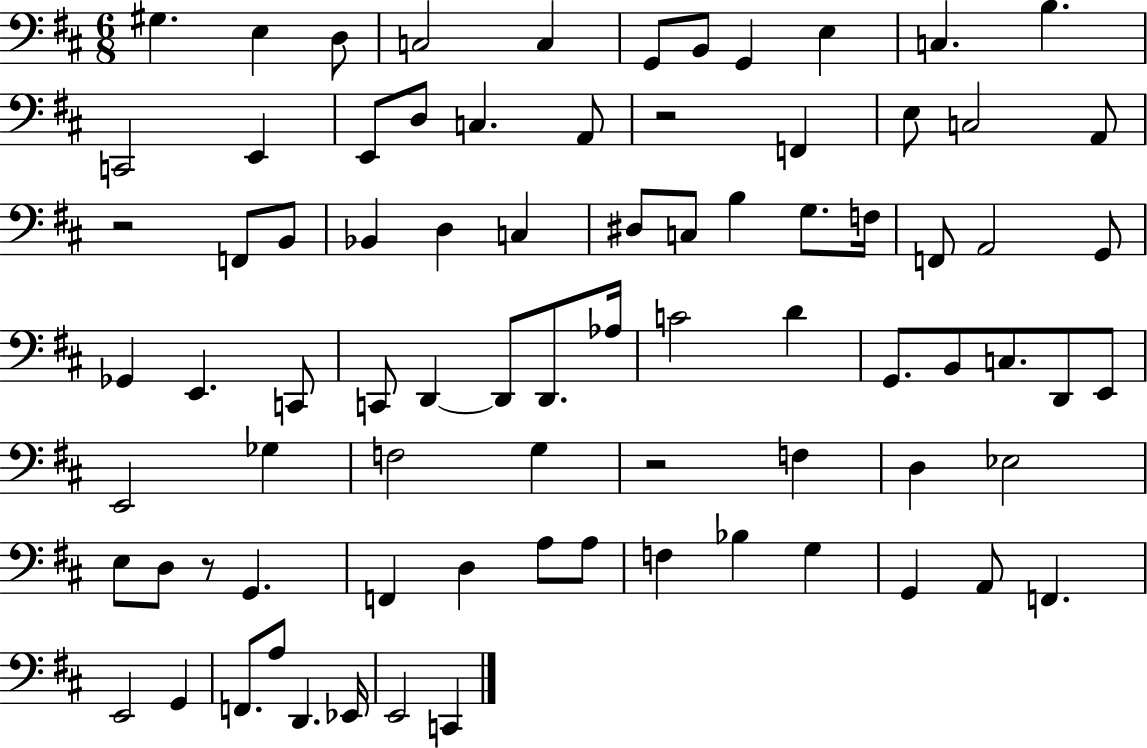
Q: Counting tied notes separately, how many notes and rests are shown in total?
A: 81